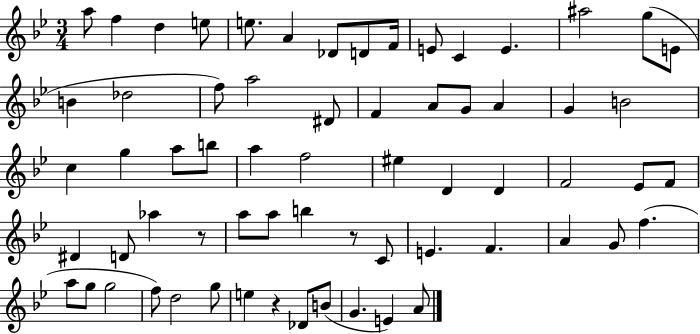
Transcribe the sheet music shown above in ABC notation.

X:1
T:
M:3/4
L:1/8
K:Bb
a f2 d2 =e | =e3/2 A2 _D =D F/2 | =E C2 =E3 | ^a4 (g =E |
=B2 _d4 | f) a4 ^D | F2 A G A2 | G2 =B4 |
c2 g2 a =b | a2 f4 | ^e2 D2 D2 | F4 E F |
^D2 =D _a2 z | a a =b2 z C | =E3 F3 | A2 G (f3 |
a g g4 | f) d4 g | =e2 z2 _D (=B | G3 =E2) A |]